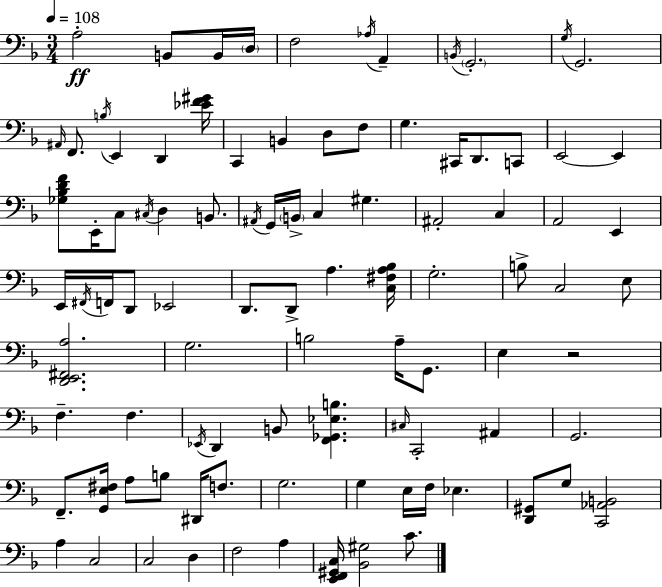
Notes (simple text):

A3/h B2/e B2/s D3/s F3/h {Ab3/s} A2/q {B2/s} G2/h. {G3/s} G2/h. {A#2/s} F2/e. {B3/s} E2/q D2/q [Eb4,F4,G#4]/s C2/q B2/q D3/e F3/e G3/q. C#2/s D2/e. C2/e E2/h E2/q [Gb3,Bb3,D4,F4]/e E2/s C3/e {C#3/s} D3/q B2/e. {A#2/s} G2/s B2/s C3/q G#3/q. A#2/h C3/q A2/h E2/q E2/s {F#2/s} F2/s D2/e Eb2/h D2/e. D2/e A3/q. [C3,F#3,A3,Bb3]/s G3/h. B3/e C3/h E3/e [D2,E2,F#2,A3]/h. G3/h. B3/h A3/s G2/e. E3/q R/h F3/q. F3/q. {Eb2/s} D2/q B2/e [F2,Gb2,Eb3,B3]/q. {C#3/s} C2/h A#2/q G2/h. F2/e. [G2,E3,F#3]/s A3/e B3/e D#2/s F3/e. G3/h. G3/q E3/s F3/s Eb3/q. [D2,G#2]/e G3/e [C2,Ab2,B2]/h A3/q C3/h C3/h D3/q F3/h A3/q [E2,F2,G#2,C3]/s [Bb2,G#3]/h C4/e.